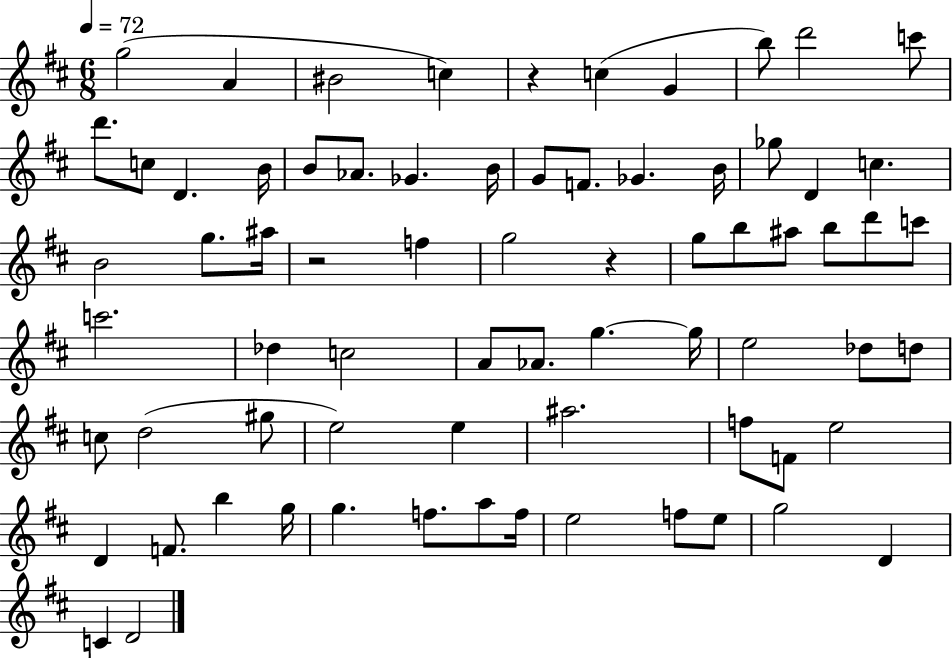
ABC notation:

X:1
T:
M:6/8
L:1/8
Q:1/4=72
K:D
(g4 A2 | ^B4 =c2) | z2 (=c2 G2 | b) d'4 =c' |
d'3/2 =c D3 B/2 | B _A3/2 _G3 B/2 | G =F3/2 _G3 B/2 | _g D2 =c3 |
B4 g3/2 ^a/2 | z4 =f2 | g4 z2 | g b ^a b d' =c' |
=c'6 | _d2 =c4 | A _A3/2 g3- g/2 | e4 _d =d |
=c (d4 ^g | e4) e2 | ^a6 | =f =F e4 |
D2 =F3/2 b2 g/2 | g3 =f3/2 a =f/2 | e4 =f e | g4 D2 |
=C2 D4 |]